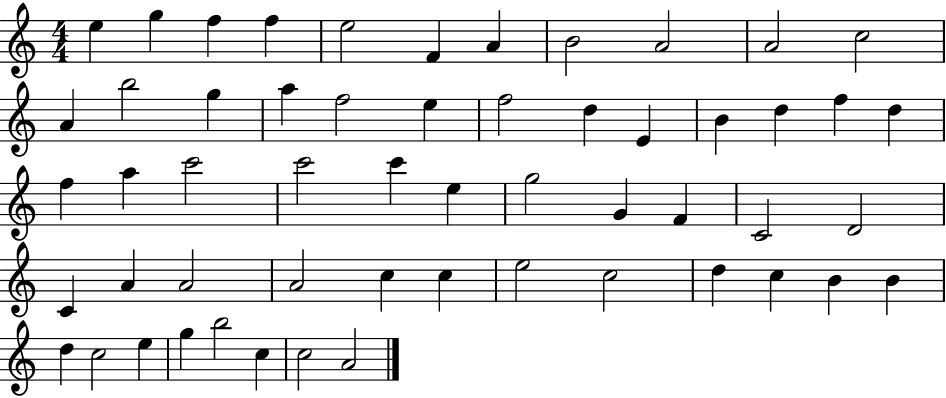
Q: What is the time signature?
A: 4/4